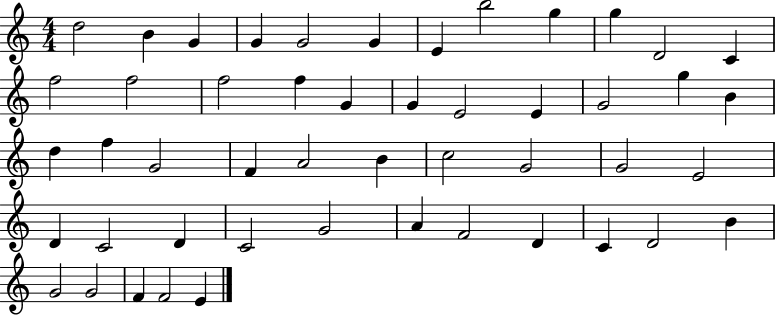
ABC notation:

X:1
T:
M:4/4
L:1/8
K:C
d4 B2 G2 | G2 G4 G2 | E2 b4 g2 | g2 D4 C2 |
f4 f4 | f4 f2 G2 | G2 E4 E2 | G4 g2 B2 |
d2 f2 G4 | F2 A4 B2 | c4 G4 | G4 E4 |
D2 C4 D2 | C4 G4 | A2 F4 D2 | C2 D4 B2 |
G4 G4 | F2 F4 E2 |]